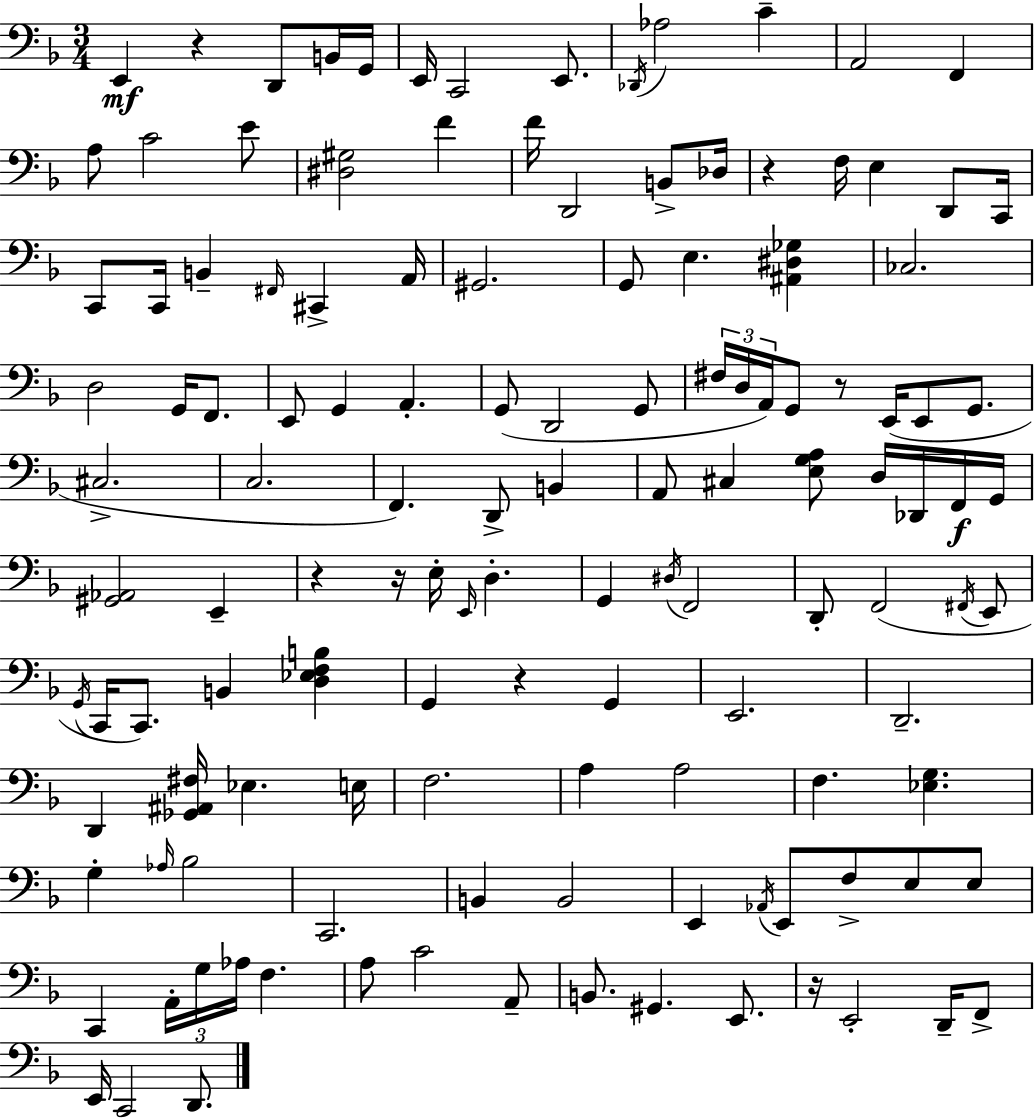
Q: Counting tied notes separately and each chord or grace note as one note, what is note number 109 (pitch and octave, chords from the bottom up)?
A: G3